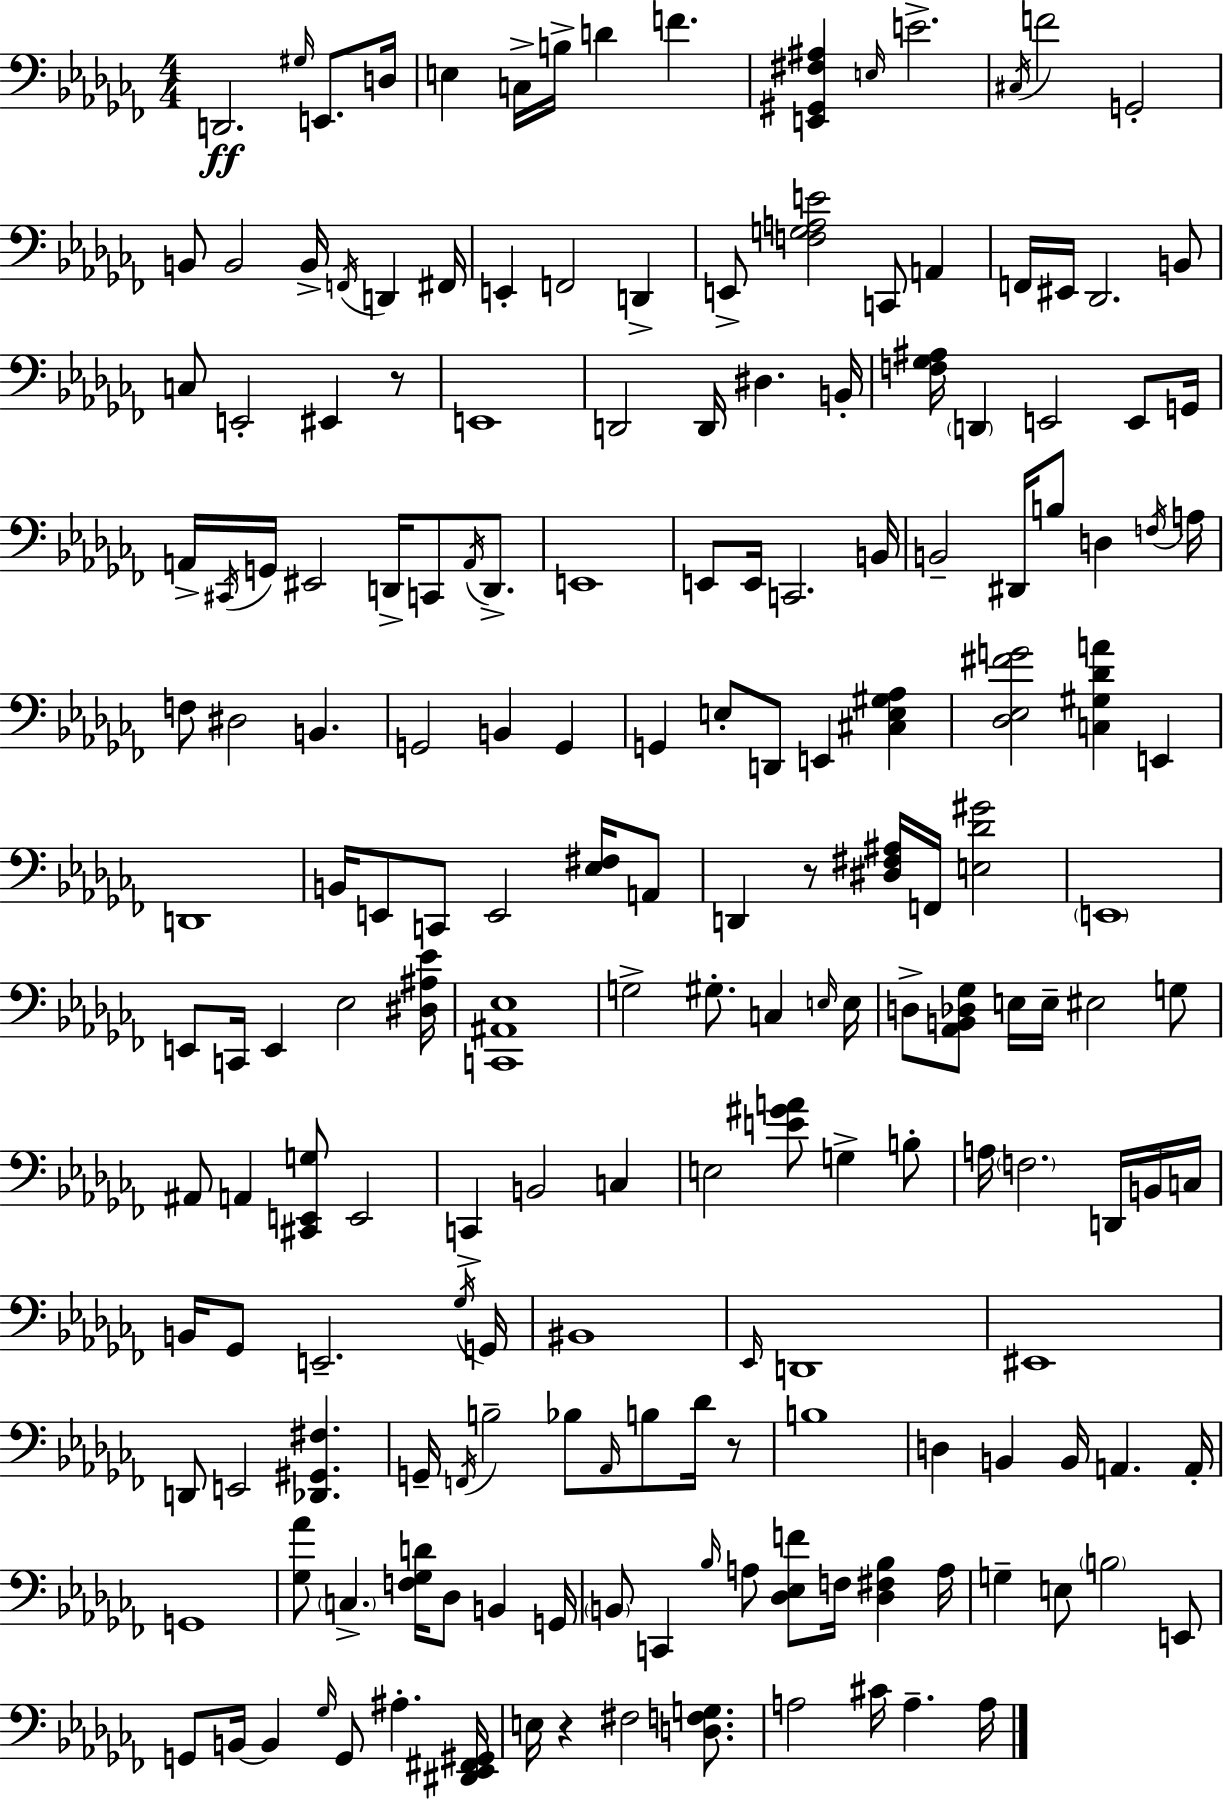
X:1
T:
M:4/4
L:1/8
K:Abm clef=bass
!ff!=D,,6 {^G,/2} =E,,3/2 =D,/2 | =E,2 !accent!=C,/2 !accent!=B,/2 =D2 =F3 | [=E,,^G,,^F,^A,]2 {=E,/2} !accent!=E6 | {/^C,/2} =F4 .=G,,4 |
=B,, =B,,4 !accent!=B,,/2 {/=F,,/2} =D,,2 ^F,,/2 | .=E,,2 =F,,4 !accent!=D,,2 | !accent!=E,, [=F,=G,=A,=E]4 =C,, =A,,2 | =F,,/2 ^E,,/2 D,,6 =B,, |
=C, .=E,,4 ^E,,2 z | =E,,8 | =D,,4 =D,,/2 ^D,3 .=B,,/2 | [=F,G,^A,]/2 =D,,2 =E,,4 =E,, =G,,/2 |
!accent!=A,,/2 {/^C,,/2} =G,,/2 ^E,,4 !accent!=D,,/2 =C,, {/=A,,/2} !accent!=D,,3/2 | =E,,8 | =E,, =E,,/2 =C,,6 =B,,/2 | !tenuto!=B,,4 ^D,,/2 =B, =D,2 {/=F,/2} =A,/2 |
=F, ^D,4 =B,,3 | =G,,4 =B,,2 =G,,2 | =G,,2 .=E, =D,, =E,,2 [^C,=E,^G,A,]2 | [D,E,^F=G]4 [=C,^G,D=A]2 =E,,2 |
=D,,8 | =B,,/2 =E,, =C,, =E,,4 [_E,^F,]/2 =A,, | =D,,2 z [^D,^F,^A,]/2 =F,,/2 [=E,_D^G]4 | =E,,8 |
=E,, =C,,/2 =E,,2 _E,4 [^D,^A,_E]/2 | [=C,,^A,,E,]8 | !accent!=G,4 .^G,3/2 =C,2 {=E,/2} =E,/2 | !accent!=D, [A,,=B,,_D,G,] =E,/2 !tenuto!=E,/2 ^E,4 =G, |
^A,, =A,,2 [^C,,=E,,=G,] =E,,4 | !accent!=C,,2 =B,,4 =C,2 | =E,4 [=E^G=A] !accent!=G,2 .=B, | =A,/2 =F,6 =D,,/2 =B,,/2 =C,/2 |
=B,,/2 G,, !tenuto!=E,,6 {/G,/2} =G,,/2 | ^B,,8 | {E,,/2} =D,,8 | ^E,,8 |
=D,, =E,,4 [_D,,^G,,^F,]3 | !tenuto!=G,,/2 {/=F,,/2} !tenuto!=B,4 _B, {A,,/2} =B, D/2 z | =B,8 | =D,2 =B,,2 =B,,/2 =A,,3 .=A,,/2 |
=G,,8 | [G,A] !accent!=C,3 [=F,G,=D]/2 _D, =B,,2 =G,,/2 | =B,, =C,,2 {_B,/2} =A, [D,E,=F] =F,/2 [D,^F,_B,]2 =A,/2 | !tenuto!=G,2 =E, =B,4 =E,, |
=G,, =B,,/2- =B,,2 {_G,/2} =G,, .^A,3 [^D,,E,,^F,,^G,,]/2 | =E,/2 z2 ^F,4 [=D,=F,=G,]3/2 | =A,4 ^C/2 !tenuto!=A,3 =A,/2 |]